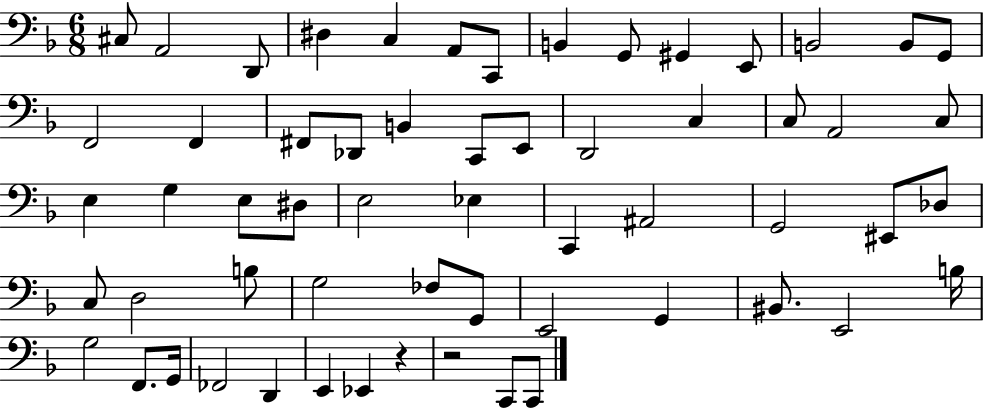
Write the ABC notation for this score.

X:1
T:
M:6/8
L:1/8
K:F clef=bass
^C, A,,4 D,, | ^D,2 C,2 A,, C,, | =B,,2 G,, ^G,,2 E,, | =B,,4 =B,, G,, |
F,,4 F,,2 | ^F,, _D,, =B,,2 C,, E,, | D,,4 C,2 | C, A,,4 C, |
E,2 G,2 E, ^D, | E,4 _E,2 | C,,2 ^A,,4 | G,,4 ^E,, _D, |
C, D,4 =B, | G,4 _F, G,, | E,,4 G,,2 | ^B,,3/2 E,,4 =B,/2 |
G,4 F,,3/2 G,,/2 | _F,,4 D,,2 | E,,2 _E,,2 z2 | z4 C,, C,, |]